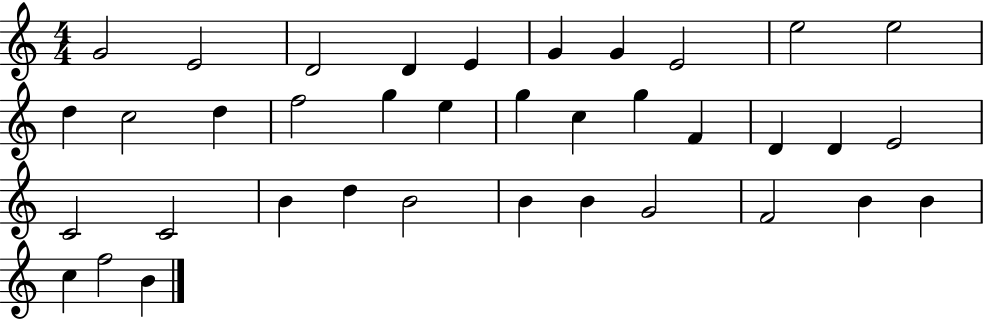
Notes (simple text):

G4/h E4/h D4/h D4/q E4/q G4/q G4/q E4/h E5/h E5/h D5/q C5/h D5/q F5/h G5/q E5/q G5/q C5/q G5/q F4/q D4/q D4/q E4/h C4/h C4/h B4/q D5/q B4/h B4/q B4/q G4/h F4/h B4/q B4/q C5/q F5/h B4/q